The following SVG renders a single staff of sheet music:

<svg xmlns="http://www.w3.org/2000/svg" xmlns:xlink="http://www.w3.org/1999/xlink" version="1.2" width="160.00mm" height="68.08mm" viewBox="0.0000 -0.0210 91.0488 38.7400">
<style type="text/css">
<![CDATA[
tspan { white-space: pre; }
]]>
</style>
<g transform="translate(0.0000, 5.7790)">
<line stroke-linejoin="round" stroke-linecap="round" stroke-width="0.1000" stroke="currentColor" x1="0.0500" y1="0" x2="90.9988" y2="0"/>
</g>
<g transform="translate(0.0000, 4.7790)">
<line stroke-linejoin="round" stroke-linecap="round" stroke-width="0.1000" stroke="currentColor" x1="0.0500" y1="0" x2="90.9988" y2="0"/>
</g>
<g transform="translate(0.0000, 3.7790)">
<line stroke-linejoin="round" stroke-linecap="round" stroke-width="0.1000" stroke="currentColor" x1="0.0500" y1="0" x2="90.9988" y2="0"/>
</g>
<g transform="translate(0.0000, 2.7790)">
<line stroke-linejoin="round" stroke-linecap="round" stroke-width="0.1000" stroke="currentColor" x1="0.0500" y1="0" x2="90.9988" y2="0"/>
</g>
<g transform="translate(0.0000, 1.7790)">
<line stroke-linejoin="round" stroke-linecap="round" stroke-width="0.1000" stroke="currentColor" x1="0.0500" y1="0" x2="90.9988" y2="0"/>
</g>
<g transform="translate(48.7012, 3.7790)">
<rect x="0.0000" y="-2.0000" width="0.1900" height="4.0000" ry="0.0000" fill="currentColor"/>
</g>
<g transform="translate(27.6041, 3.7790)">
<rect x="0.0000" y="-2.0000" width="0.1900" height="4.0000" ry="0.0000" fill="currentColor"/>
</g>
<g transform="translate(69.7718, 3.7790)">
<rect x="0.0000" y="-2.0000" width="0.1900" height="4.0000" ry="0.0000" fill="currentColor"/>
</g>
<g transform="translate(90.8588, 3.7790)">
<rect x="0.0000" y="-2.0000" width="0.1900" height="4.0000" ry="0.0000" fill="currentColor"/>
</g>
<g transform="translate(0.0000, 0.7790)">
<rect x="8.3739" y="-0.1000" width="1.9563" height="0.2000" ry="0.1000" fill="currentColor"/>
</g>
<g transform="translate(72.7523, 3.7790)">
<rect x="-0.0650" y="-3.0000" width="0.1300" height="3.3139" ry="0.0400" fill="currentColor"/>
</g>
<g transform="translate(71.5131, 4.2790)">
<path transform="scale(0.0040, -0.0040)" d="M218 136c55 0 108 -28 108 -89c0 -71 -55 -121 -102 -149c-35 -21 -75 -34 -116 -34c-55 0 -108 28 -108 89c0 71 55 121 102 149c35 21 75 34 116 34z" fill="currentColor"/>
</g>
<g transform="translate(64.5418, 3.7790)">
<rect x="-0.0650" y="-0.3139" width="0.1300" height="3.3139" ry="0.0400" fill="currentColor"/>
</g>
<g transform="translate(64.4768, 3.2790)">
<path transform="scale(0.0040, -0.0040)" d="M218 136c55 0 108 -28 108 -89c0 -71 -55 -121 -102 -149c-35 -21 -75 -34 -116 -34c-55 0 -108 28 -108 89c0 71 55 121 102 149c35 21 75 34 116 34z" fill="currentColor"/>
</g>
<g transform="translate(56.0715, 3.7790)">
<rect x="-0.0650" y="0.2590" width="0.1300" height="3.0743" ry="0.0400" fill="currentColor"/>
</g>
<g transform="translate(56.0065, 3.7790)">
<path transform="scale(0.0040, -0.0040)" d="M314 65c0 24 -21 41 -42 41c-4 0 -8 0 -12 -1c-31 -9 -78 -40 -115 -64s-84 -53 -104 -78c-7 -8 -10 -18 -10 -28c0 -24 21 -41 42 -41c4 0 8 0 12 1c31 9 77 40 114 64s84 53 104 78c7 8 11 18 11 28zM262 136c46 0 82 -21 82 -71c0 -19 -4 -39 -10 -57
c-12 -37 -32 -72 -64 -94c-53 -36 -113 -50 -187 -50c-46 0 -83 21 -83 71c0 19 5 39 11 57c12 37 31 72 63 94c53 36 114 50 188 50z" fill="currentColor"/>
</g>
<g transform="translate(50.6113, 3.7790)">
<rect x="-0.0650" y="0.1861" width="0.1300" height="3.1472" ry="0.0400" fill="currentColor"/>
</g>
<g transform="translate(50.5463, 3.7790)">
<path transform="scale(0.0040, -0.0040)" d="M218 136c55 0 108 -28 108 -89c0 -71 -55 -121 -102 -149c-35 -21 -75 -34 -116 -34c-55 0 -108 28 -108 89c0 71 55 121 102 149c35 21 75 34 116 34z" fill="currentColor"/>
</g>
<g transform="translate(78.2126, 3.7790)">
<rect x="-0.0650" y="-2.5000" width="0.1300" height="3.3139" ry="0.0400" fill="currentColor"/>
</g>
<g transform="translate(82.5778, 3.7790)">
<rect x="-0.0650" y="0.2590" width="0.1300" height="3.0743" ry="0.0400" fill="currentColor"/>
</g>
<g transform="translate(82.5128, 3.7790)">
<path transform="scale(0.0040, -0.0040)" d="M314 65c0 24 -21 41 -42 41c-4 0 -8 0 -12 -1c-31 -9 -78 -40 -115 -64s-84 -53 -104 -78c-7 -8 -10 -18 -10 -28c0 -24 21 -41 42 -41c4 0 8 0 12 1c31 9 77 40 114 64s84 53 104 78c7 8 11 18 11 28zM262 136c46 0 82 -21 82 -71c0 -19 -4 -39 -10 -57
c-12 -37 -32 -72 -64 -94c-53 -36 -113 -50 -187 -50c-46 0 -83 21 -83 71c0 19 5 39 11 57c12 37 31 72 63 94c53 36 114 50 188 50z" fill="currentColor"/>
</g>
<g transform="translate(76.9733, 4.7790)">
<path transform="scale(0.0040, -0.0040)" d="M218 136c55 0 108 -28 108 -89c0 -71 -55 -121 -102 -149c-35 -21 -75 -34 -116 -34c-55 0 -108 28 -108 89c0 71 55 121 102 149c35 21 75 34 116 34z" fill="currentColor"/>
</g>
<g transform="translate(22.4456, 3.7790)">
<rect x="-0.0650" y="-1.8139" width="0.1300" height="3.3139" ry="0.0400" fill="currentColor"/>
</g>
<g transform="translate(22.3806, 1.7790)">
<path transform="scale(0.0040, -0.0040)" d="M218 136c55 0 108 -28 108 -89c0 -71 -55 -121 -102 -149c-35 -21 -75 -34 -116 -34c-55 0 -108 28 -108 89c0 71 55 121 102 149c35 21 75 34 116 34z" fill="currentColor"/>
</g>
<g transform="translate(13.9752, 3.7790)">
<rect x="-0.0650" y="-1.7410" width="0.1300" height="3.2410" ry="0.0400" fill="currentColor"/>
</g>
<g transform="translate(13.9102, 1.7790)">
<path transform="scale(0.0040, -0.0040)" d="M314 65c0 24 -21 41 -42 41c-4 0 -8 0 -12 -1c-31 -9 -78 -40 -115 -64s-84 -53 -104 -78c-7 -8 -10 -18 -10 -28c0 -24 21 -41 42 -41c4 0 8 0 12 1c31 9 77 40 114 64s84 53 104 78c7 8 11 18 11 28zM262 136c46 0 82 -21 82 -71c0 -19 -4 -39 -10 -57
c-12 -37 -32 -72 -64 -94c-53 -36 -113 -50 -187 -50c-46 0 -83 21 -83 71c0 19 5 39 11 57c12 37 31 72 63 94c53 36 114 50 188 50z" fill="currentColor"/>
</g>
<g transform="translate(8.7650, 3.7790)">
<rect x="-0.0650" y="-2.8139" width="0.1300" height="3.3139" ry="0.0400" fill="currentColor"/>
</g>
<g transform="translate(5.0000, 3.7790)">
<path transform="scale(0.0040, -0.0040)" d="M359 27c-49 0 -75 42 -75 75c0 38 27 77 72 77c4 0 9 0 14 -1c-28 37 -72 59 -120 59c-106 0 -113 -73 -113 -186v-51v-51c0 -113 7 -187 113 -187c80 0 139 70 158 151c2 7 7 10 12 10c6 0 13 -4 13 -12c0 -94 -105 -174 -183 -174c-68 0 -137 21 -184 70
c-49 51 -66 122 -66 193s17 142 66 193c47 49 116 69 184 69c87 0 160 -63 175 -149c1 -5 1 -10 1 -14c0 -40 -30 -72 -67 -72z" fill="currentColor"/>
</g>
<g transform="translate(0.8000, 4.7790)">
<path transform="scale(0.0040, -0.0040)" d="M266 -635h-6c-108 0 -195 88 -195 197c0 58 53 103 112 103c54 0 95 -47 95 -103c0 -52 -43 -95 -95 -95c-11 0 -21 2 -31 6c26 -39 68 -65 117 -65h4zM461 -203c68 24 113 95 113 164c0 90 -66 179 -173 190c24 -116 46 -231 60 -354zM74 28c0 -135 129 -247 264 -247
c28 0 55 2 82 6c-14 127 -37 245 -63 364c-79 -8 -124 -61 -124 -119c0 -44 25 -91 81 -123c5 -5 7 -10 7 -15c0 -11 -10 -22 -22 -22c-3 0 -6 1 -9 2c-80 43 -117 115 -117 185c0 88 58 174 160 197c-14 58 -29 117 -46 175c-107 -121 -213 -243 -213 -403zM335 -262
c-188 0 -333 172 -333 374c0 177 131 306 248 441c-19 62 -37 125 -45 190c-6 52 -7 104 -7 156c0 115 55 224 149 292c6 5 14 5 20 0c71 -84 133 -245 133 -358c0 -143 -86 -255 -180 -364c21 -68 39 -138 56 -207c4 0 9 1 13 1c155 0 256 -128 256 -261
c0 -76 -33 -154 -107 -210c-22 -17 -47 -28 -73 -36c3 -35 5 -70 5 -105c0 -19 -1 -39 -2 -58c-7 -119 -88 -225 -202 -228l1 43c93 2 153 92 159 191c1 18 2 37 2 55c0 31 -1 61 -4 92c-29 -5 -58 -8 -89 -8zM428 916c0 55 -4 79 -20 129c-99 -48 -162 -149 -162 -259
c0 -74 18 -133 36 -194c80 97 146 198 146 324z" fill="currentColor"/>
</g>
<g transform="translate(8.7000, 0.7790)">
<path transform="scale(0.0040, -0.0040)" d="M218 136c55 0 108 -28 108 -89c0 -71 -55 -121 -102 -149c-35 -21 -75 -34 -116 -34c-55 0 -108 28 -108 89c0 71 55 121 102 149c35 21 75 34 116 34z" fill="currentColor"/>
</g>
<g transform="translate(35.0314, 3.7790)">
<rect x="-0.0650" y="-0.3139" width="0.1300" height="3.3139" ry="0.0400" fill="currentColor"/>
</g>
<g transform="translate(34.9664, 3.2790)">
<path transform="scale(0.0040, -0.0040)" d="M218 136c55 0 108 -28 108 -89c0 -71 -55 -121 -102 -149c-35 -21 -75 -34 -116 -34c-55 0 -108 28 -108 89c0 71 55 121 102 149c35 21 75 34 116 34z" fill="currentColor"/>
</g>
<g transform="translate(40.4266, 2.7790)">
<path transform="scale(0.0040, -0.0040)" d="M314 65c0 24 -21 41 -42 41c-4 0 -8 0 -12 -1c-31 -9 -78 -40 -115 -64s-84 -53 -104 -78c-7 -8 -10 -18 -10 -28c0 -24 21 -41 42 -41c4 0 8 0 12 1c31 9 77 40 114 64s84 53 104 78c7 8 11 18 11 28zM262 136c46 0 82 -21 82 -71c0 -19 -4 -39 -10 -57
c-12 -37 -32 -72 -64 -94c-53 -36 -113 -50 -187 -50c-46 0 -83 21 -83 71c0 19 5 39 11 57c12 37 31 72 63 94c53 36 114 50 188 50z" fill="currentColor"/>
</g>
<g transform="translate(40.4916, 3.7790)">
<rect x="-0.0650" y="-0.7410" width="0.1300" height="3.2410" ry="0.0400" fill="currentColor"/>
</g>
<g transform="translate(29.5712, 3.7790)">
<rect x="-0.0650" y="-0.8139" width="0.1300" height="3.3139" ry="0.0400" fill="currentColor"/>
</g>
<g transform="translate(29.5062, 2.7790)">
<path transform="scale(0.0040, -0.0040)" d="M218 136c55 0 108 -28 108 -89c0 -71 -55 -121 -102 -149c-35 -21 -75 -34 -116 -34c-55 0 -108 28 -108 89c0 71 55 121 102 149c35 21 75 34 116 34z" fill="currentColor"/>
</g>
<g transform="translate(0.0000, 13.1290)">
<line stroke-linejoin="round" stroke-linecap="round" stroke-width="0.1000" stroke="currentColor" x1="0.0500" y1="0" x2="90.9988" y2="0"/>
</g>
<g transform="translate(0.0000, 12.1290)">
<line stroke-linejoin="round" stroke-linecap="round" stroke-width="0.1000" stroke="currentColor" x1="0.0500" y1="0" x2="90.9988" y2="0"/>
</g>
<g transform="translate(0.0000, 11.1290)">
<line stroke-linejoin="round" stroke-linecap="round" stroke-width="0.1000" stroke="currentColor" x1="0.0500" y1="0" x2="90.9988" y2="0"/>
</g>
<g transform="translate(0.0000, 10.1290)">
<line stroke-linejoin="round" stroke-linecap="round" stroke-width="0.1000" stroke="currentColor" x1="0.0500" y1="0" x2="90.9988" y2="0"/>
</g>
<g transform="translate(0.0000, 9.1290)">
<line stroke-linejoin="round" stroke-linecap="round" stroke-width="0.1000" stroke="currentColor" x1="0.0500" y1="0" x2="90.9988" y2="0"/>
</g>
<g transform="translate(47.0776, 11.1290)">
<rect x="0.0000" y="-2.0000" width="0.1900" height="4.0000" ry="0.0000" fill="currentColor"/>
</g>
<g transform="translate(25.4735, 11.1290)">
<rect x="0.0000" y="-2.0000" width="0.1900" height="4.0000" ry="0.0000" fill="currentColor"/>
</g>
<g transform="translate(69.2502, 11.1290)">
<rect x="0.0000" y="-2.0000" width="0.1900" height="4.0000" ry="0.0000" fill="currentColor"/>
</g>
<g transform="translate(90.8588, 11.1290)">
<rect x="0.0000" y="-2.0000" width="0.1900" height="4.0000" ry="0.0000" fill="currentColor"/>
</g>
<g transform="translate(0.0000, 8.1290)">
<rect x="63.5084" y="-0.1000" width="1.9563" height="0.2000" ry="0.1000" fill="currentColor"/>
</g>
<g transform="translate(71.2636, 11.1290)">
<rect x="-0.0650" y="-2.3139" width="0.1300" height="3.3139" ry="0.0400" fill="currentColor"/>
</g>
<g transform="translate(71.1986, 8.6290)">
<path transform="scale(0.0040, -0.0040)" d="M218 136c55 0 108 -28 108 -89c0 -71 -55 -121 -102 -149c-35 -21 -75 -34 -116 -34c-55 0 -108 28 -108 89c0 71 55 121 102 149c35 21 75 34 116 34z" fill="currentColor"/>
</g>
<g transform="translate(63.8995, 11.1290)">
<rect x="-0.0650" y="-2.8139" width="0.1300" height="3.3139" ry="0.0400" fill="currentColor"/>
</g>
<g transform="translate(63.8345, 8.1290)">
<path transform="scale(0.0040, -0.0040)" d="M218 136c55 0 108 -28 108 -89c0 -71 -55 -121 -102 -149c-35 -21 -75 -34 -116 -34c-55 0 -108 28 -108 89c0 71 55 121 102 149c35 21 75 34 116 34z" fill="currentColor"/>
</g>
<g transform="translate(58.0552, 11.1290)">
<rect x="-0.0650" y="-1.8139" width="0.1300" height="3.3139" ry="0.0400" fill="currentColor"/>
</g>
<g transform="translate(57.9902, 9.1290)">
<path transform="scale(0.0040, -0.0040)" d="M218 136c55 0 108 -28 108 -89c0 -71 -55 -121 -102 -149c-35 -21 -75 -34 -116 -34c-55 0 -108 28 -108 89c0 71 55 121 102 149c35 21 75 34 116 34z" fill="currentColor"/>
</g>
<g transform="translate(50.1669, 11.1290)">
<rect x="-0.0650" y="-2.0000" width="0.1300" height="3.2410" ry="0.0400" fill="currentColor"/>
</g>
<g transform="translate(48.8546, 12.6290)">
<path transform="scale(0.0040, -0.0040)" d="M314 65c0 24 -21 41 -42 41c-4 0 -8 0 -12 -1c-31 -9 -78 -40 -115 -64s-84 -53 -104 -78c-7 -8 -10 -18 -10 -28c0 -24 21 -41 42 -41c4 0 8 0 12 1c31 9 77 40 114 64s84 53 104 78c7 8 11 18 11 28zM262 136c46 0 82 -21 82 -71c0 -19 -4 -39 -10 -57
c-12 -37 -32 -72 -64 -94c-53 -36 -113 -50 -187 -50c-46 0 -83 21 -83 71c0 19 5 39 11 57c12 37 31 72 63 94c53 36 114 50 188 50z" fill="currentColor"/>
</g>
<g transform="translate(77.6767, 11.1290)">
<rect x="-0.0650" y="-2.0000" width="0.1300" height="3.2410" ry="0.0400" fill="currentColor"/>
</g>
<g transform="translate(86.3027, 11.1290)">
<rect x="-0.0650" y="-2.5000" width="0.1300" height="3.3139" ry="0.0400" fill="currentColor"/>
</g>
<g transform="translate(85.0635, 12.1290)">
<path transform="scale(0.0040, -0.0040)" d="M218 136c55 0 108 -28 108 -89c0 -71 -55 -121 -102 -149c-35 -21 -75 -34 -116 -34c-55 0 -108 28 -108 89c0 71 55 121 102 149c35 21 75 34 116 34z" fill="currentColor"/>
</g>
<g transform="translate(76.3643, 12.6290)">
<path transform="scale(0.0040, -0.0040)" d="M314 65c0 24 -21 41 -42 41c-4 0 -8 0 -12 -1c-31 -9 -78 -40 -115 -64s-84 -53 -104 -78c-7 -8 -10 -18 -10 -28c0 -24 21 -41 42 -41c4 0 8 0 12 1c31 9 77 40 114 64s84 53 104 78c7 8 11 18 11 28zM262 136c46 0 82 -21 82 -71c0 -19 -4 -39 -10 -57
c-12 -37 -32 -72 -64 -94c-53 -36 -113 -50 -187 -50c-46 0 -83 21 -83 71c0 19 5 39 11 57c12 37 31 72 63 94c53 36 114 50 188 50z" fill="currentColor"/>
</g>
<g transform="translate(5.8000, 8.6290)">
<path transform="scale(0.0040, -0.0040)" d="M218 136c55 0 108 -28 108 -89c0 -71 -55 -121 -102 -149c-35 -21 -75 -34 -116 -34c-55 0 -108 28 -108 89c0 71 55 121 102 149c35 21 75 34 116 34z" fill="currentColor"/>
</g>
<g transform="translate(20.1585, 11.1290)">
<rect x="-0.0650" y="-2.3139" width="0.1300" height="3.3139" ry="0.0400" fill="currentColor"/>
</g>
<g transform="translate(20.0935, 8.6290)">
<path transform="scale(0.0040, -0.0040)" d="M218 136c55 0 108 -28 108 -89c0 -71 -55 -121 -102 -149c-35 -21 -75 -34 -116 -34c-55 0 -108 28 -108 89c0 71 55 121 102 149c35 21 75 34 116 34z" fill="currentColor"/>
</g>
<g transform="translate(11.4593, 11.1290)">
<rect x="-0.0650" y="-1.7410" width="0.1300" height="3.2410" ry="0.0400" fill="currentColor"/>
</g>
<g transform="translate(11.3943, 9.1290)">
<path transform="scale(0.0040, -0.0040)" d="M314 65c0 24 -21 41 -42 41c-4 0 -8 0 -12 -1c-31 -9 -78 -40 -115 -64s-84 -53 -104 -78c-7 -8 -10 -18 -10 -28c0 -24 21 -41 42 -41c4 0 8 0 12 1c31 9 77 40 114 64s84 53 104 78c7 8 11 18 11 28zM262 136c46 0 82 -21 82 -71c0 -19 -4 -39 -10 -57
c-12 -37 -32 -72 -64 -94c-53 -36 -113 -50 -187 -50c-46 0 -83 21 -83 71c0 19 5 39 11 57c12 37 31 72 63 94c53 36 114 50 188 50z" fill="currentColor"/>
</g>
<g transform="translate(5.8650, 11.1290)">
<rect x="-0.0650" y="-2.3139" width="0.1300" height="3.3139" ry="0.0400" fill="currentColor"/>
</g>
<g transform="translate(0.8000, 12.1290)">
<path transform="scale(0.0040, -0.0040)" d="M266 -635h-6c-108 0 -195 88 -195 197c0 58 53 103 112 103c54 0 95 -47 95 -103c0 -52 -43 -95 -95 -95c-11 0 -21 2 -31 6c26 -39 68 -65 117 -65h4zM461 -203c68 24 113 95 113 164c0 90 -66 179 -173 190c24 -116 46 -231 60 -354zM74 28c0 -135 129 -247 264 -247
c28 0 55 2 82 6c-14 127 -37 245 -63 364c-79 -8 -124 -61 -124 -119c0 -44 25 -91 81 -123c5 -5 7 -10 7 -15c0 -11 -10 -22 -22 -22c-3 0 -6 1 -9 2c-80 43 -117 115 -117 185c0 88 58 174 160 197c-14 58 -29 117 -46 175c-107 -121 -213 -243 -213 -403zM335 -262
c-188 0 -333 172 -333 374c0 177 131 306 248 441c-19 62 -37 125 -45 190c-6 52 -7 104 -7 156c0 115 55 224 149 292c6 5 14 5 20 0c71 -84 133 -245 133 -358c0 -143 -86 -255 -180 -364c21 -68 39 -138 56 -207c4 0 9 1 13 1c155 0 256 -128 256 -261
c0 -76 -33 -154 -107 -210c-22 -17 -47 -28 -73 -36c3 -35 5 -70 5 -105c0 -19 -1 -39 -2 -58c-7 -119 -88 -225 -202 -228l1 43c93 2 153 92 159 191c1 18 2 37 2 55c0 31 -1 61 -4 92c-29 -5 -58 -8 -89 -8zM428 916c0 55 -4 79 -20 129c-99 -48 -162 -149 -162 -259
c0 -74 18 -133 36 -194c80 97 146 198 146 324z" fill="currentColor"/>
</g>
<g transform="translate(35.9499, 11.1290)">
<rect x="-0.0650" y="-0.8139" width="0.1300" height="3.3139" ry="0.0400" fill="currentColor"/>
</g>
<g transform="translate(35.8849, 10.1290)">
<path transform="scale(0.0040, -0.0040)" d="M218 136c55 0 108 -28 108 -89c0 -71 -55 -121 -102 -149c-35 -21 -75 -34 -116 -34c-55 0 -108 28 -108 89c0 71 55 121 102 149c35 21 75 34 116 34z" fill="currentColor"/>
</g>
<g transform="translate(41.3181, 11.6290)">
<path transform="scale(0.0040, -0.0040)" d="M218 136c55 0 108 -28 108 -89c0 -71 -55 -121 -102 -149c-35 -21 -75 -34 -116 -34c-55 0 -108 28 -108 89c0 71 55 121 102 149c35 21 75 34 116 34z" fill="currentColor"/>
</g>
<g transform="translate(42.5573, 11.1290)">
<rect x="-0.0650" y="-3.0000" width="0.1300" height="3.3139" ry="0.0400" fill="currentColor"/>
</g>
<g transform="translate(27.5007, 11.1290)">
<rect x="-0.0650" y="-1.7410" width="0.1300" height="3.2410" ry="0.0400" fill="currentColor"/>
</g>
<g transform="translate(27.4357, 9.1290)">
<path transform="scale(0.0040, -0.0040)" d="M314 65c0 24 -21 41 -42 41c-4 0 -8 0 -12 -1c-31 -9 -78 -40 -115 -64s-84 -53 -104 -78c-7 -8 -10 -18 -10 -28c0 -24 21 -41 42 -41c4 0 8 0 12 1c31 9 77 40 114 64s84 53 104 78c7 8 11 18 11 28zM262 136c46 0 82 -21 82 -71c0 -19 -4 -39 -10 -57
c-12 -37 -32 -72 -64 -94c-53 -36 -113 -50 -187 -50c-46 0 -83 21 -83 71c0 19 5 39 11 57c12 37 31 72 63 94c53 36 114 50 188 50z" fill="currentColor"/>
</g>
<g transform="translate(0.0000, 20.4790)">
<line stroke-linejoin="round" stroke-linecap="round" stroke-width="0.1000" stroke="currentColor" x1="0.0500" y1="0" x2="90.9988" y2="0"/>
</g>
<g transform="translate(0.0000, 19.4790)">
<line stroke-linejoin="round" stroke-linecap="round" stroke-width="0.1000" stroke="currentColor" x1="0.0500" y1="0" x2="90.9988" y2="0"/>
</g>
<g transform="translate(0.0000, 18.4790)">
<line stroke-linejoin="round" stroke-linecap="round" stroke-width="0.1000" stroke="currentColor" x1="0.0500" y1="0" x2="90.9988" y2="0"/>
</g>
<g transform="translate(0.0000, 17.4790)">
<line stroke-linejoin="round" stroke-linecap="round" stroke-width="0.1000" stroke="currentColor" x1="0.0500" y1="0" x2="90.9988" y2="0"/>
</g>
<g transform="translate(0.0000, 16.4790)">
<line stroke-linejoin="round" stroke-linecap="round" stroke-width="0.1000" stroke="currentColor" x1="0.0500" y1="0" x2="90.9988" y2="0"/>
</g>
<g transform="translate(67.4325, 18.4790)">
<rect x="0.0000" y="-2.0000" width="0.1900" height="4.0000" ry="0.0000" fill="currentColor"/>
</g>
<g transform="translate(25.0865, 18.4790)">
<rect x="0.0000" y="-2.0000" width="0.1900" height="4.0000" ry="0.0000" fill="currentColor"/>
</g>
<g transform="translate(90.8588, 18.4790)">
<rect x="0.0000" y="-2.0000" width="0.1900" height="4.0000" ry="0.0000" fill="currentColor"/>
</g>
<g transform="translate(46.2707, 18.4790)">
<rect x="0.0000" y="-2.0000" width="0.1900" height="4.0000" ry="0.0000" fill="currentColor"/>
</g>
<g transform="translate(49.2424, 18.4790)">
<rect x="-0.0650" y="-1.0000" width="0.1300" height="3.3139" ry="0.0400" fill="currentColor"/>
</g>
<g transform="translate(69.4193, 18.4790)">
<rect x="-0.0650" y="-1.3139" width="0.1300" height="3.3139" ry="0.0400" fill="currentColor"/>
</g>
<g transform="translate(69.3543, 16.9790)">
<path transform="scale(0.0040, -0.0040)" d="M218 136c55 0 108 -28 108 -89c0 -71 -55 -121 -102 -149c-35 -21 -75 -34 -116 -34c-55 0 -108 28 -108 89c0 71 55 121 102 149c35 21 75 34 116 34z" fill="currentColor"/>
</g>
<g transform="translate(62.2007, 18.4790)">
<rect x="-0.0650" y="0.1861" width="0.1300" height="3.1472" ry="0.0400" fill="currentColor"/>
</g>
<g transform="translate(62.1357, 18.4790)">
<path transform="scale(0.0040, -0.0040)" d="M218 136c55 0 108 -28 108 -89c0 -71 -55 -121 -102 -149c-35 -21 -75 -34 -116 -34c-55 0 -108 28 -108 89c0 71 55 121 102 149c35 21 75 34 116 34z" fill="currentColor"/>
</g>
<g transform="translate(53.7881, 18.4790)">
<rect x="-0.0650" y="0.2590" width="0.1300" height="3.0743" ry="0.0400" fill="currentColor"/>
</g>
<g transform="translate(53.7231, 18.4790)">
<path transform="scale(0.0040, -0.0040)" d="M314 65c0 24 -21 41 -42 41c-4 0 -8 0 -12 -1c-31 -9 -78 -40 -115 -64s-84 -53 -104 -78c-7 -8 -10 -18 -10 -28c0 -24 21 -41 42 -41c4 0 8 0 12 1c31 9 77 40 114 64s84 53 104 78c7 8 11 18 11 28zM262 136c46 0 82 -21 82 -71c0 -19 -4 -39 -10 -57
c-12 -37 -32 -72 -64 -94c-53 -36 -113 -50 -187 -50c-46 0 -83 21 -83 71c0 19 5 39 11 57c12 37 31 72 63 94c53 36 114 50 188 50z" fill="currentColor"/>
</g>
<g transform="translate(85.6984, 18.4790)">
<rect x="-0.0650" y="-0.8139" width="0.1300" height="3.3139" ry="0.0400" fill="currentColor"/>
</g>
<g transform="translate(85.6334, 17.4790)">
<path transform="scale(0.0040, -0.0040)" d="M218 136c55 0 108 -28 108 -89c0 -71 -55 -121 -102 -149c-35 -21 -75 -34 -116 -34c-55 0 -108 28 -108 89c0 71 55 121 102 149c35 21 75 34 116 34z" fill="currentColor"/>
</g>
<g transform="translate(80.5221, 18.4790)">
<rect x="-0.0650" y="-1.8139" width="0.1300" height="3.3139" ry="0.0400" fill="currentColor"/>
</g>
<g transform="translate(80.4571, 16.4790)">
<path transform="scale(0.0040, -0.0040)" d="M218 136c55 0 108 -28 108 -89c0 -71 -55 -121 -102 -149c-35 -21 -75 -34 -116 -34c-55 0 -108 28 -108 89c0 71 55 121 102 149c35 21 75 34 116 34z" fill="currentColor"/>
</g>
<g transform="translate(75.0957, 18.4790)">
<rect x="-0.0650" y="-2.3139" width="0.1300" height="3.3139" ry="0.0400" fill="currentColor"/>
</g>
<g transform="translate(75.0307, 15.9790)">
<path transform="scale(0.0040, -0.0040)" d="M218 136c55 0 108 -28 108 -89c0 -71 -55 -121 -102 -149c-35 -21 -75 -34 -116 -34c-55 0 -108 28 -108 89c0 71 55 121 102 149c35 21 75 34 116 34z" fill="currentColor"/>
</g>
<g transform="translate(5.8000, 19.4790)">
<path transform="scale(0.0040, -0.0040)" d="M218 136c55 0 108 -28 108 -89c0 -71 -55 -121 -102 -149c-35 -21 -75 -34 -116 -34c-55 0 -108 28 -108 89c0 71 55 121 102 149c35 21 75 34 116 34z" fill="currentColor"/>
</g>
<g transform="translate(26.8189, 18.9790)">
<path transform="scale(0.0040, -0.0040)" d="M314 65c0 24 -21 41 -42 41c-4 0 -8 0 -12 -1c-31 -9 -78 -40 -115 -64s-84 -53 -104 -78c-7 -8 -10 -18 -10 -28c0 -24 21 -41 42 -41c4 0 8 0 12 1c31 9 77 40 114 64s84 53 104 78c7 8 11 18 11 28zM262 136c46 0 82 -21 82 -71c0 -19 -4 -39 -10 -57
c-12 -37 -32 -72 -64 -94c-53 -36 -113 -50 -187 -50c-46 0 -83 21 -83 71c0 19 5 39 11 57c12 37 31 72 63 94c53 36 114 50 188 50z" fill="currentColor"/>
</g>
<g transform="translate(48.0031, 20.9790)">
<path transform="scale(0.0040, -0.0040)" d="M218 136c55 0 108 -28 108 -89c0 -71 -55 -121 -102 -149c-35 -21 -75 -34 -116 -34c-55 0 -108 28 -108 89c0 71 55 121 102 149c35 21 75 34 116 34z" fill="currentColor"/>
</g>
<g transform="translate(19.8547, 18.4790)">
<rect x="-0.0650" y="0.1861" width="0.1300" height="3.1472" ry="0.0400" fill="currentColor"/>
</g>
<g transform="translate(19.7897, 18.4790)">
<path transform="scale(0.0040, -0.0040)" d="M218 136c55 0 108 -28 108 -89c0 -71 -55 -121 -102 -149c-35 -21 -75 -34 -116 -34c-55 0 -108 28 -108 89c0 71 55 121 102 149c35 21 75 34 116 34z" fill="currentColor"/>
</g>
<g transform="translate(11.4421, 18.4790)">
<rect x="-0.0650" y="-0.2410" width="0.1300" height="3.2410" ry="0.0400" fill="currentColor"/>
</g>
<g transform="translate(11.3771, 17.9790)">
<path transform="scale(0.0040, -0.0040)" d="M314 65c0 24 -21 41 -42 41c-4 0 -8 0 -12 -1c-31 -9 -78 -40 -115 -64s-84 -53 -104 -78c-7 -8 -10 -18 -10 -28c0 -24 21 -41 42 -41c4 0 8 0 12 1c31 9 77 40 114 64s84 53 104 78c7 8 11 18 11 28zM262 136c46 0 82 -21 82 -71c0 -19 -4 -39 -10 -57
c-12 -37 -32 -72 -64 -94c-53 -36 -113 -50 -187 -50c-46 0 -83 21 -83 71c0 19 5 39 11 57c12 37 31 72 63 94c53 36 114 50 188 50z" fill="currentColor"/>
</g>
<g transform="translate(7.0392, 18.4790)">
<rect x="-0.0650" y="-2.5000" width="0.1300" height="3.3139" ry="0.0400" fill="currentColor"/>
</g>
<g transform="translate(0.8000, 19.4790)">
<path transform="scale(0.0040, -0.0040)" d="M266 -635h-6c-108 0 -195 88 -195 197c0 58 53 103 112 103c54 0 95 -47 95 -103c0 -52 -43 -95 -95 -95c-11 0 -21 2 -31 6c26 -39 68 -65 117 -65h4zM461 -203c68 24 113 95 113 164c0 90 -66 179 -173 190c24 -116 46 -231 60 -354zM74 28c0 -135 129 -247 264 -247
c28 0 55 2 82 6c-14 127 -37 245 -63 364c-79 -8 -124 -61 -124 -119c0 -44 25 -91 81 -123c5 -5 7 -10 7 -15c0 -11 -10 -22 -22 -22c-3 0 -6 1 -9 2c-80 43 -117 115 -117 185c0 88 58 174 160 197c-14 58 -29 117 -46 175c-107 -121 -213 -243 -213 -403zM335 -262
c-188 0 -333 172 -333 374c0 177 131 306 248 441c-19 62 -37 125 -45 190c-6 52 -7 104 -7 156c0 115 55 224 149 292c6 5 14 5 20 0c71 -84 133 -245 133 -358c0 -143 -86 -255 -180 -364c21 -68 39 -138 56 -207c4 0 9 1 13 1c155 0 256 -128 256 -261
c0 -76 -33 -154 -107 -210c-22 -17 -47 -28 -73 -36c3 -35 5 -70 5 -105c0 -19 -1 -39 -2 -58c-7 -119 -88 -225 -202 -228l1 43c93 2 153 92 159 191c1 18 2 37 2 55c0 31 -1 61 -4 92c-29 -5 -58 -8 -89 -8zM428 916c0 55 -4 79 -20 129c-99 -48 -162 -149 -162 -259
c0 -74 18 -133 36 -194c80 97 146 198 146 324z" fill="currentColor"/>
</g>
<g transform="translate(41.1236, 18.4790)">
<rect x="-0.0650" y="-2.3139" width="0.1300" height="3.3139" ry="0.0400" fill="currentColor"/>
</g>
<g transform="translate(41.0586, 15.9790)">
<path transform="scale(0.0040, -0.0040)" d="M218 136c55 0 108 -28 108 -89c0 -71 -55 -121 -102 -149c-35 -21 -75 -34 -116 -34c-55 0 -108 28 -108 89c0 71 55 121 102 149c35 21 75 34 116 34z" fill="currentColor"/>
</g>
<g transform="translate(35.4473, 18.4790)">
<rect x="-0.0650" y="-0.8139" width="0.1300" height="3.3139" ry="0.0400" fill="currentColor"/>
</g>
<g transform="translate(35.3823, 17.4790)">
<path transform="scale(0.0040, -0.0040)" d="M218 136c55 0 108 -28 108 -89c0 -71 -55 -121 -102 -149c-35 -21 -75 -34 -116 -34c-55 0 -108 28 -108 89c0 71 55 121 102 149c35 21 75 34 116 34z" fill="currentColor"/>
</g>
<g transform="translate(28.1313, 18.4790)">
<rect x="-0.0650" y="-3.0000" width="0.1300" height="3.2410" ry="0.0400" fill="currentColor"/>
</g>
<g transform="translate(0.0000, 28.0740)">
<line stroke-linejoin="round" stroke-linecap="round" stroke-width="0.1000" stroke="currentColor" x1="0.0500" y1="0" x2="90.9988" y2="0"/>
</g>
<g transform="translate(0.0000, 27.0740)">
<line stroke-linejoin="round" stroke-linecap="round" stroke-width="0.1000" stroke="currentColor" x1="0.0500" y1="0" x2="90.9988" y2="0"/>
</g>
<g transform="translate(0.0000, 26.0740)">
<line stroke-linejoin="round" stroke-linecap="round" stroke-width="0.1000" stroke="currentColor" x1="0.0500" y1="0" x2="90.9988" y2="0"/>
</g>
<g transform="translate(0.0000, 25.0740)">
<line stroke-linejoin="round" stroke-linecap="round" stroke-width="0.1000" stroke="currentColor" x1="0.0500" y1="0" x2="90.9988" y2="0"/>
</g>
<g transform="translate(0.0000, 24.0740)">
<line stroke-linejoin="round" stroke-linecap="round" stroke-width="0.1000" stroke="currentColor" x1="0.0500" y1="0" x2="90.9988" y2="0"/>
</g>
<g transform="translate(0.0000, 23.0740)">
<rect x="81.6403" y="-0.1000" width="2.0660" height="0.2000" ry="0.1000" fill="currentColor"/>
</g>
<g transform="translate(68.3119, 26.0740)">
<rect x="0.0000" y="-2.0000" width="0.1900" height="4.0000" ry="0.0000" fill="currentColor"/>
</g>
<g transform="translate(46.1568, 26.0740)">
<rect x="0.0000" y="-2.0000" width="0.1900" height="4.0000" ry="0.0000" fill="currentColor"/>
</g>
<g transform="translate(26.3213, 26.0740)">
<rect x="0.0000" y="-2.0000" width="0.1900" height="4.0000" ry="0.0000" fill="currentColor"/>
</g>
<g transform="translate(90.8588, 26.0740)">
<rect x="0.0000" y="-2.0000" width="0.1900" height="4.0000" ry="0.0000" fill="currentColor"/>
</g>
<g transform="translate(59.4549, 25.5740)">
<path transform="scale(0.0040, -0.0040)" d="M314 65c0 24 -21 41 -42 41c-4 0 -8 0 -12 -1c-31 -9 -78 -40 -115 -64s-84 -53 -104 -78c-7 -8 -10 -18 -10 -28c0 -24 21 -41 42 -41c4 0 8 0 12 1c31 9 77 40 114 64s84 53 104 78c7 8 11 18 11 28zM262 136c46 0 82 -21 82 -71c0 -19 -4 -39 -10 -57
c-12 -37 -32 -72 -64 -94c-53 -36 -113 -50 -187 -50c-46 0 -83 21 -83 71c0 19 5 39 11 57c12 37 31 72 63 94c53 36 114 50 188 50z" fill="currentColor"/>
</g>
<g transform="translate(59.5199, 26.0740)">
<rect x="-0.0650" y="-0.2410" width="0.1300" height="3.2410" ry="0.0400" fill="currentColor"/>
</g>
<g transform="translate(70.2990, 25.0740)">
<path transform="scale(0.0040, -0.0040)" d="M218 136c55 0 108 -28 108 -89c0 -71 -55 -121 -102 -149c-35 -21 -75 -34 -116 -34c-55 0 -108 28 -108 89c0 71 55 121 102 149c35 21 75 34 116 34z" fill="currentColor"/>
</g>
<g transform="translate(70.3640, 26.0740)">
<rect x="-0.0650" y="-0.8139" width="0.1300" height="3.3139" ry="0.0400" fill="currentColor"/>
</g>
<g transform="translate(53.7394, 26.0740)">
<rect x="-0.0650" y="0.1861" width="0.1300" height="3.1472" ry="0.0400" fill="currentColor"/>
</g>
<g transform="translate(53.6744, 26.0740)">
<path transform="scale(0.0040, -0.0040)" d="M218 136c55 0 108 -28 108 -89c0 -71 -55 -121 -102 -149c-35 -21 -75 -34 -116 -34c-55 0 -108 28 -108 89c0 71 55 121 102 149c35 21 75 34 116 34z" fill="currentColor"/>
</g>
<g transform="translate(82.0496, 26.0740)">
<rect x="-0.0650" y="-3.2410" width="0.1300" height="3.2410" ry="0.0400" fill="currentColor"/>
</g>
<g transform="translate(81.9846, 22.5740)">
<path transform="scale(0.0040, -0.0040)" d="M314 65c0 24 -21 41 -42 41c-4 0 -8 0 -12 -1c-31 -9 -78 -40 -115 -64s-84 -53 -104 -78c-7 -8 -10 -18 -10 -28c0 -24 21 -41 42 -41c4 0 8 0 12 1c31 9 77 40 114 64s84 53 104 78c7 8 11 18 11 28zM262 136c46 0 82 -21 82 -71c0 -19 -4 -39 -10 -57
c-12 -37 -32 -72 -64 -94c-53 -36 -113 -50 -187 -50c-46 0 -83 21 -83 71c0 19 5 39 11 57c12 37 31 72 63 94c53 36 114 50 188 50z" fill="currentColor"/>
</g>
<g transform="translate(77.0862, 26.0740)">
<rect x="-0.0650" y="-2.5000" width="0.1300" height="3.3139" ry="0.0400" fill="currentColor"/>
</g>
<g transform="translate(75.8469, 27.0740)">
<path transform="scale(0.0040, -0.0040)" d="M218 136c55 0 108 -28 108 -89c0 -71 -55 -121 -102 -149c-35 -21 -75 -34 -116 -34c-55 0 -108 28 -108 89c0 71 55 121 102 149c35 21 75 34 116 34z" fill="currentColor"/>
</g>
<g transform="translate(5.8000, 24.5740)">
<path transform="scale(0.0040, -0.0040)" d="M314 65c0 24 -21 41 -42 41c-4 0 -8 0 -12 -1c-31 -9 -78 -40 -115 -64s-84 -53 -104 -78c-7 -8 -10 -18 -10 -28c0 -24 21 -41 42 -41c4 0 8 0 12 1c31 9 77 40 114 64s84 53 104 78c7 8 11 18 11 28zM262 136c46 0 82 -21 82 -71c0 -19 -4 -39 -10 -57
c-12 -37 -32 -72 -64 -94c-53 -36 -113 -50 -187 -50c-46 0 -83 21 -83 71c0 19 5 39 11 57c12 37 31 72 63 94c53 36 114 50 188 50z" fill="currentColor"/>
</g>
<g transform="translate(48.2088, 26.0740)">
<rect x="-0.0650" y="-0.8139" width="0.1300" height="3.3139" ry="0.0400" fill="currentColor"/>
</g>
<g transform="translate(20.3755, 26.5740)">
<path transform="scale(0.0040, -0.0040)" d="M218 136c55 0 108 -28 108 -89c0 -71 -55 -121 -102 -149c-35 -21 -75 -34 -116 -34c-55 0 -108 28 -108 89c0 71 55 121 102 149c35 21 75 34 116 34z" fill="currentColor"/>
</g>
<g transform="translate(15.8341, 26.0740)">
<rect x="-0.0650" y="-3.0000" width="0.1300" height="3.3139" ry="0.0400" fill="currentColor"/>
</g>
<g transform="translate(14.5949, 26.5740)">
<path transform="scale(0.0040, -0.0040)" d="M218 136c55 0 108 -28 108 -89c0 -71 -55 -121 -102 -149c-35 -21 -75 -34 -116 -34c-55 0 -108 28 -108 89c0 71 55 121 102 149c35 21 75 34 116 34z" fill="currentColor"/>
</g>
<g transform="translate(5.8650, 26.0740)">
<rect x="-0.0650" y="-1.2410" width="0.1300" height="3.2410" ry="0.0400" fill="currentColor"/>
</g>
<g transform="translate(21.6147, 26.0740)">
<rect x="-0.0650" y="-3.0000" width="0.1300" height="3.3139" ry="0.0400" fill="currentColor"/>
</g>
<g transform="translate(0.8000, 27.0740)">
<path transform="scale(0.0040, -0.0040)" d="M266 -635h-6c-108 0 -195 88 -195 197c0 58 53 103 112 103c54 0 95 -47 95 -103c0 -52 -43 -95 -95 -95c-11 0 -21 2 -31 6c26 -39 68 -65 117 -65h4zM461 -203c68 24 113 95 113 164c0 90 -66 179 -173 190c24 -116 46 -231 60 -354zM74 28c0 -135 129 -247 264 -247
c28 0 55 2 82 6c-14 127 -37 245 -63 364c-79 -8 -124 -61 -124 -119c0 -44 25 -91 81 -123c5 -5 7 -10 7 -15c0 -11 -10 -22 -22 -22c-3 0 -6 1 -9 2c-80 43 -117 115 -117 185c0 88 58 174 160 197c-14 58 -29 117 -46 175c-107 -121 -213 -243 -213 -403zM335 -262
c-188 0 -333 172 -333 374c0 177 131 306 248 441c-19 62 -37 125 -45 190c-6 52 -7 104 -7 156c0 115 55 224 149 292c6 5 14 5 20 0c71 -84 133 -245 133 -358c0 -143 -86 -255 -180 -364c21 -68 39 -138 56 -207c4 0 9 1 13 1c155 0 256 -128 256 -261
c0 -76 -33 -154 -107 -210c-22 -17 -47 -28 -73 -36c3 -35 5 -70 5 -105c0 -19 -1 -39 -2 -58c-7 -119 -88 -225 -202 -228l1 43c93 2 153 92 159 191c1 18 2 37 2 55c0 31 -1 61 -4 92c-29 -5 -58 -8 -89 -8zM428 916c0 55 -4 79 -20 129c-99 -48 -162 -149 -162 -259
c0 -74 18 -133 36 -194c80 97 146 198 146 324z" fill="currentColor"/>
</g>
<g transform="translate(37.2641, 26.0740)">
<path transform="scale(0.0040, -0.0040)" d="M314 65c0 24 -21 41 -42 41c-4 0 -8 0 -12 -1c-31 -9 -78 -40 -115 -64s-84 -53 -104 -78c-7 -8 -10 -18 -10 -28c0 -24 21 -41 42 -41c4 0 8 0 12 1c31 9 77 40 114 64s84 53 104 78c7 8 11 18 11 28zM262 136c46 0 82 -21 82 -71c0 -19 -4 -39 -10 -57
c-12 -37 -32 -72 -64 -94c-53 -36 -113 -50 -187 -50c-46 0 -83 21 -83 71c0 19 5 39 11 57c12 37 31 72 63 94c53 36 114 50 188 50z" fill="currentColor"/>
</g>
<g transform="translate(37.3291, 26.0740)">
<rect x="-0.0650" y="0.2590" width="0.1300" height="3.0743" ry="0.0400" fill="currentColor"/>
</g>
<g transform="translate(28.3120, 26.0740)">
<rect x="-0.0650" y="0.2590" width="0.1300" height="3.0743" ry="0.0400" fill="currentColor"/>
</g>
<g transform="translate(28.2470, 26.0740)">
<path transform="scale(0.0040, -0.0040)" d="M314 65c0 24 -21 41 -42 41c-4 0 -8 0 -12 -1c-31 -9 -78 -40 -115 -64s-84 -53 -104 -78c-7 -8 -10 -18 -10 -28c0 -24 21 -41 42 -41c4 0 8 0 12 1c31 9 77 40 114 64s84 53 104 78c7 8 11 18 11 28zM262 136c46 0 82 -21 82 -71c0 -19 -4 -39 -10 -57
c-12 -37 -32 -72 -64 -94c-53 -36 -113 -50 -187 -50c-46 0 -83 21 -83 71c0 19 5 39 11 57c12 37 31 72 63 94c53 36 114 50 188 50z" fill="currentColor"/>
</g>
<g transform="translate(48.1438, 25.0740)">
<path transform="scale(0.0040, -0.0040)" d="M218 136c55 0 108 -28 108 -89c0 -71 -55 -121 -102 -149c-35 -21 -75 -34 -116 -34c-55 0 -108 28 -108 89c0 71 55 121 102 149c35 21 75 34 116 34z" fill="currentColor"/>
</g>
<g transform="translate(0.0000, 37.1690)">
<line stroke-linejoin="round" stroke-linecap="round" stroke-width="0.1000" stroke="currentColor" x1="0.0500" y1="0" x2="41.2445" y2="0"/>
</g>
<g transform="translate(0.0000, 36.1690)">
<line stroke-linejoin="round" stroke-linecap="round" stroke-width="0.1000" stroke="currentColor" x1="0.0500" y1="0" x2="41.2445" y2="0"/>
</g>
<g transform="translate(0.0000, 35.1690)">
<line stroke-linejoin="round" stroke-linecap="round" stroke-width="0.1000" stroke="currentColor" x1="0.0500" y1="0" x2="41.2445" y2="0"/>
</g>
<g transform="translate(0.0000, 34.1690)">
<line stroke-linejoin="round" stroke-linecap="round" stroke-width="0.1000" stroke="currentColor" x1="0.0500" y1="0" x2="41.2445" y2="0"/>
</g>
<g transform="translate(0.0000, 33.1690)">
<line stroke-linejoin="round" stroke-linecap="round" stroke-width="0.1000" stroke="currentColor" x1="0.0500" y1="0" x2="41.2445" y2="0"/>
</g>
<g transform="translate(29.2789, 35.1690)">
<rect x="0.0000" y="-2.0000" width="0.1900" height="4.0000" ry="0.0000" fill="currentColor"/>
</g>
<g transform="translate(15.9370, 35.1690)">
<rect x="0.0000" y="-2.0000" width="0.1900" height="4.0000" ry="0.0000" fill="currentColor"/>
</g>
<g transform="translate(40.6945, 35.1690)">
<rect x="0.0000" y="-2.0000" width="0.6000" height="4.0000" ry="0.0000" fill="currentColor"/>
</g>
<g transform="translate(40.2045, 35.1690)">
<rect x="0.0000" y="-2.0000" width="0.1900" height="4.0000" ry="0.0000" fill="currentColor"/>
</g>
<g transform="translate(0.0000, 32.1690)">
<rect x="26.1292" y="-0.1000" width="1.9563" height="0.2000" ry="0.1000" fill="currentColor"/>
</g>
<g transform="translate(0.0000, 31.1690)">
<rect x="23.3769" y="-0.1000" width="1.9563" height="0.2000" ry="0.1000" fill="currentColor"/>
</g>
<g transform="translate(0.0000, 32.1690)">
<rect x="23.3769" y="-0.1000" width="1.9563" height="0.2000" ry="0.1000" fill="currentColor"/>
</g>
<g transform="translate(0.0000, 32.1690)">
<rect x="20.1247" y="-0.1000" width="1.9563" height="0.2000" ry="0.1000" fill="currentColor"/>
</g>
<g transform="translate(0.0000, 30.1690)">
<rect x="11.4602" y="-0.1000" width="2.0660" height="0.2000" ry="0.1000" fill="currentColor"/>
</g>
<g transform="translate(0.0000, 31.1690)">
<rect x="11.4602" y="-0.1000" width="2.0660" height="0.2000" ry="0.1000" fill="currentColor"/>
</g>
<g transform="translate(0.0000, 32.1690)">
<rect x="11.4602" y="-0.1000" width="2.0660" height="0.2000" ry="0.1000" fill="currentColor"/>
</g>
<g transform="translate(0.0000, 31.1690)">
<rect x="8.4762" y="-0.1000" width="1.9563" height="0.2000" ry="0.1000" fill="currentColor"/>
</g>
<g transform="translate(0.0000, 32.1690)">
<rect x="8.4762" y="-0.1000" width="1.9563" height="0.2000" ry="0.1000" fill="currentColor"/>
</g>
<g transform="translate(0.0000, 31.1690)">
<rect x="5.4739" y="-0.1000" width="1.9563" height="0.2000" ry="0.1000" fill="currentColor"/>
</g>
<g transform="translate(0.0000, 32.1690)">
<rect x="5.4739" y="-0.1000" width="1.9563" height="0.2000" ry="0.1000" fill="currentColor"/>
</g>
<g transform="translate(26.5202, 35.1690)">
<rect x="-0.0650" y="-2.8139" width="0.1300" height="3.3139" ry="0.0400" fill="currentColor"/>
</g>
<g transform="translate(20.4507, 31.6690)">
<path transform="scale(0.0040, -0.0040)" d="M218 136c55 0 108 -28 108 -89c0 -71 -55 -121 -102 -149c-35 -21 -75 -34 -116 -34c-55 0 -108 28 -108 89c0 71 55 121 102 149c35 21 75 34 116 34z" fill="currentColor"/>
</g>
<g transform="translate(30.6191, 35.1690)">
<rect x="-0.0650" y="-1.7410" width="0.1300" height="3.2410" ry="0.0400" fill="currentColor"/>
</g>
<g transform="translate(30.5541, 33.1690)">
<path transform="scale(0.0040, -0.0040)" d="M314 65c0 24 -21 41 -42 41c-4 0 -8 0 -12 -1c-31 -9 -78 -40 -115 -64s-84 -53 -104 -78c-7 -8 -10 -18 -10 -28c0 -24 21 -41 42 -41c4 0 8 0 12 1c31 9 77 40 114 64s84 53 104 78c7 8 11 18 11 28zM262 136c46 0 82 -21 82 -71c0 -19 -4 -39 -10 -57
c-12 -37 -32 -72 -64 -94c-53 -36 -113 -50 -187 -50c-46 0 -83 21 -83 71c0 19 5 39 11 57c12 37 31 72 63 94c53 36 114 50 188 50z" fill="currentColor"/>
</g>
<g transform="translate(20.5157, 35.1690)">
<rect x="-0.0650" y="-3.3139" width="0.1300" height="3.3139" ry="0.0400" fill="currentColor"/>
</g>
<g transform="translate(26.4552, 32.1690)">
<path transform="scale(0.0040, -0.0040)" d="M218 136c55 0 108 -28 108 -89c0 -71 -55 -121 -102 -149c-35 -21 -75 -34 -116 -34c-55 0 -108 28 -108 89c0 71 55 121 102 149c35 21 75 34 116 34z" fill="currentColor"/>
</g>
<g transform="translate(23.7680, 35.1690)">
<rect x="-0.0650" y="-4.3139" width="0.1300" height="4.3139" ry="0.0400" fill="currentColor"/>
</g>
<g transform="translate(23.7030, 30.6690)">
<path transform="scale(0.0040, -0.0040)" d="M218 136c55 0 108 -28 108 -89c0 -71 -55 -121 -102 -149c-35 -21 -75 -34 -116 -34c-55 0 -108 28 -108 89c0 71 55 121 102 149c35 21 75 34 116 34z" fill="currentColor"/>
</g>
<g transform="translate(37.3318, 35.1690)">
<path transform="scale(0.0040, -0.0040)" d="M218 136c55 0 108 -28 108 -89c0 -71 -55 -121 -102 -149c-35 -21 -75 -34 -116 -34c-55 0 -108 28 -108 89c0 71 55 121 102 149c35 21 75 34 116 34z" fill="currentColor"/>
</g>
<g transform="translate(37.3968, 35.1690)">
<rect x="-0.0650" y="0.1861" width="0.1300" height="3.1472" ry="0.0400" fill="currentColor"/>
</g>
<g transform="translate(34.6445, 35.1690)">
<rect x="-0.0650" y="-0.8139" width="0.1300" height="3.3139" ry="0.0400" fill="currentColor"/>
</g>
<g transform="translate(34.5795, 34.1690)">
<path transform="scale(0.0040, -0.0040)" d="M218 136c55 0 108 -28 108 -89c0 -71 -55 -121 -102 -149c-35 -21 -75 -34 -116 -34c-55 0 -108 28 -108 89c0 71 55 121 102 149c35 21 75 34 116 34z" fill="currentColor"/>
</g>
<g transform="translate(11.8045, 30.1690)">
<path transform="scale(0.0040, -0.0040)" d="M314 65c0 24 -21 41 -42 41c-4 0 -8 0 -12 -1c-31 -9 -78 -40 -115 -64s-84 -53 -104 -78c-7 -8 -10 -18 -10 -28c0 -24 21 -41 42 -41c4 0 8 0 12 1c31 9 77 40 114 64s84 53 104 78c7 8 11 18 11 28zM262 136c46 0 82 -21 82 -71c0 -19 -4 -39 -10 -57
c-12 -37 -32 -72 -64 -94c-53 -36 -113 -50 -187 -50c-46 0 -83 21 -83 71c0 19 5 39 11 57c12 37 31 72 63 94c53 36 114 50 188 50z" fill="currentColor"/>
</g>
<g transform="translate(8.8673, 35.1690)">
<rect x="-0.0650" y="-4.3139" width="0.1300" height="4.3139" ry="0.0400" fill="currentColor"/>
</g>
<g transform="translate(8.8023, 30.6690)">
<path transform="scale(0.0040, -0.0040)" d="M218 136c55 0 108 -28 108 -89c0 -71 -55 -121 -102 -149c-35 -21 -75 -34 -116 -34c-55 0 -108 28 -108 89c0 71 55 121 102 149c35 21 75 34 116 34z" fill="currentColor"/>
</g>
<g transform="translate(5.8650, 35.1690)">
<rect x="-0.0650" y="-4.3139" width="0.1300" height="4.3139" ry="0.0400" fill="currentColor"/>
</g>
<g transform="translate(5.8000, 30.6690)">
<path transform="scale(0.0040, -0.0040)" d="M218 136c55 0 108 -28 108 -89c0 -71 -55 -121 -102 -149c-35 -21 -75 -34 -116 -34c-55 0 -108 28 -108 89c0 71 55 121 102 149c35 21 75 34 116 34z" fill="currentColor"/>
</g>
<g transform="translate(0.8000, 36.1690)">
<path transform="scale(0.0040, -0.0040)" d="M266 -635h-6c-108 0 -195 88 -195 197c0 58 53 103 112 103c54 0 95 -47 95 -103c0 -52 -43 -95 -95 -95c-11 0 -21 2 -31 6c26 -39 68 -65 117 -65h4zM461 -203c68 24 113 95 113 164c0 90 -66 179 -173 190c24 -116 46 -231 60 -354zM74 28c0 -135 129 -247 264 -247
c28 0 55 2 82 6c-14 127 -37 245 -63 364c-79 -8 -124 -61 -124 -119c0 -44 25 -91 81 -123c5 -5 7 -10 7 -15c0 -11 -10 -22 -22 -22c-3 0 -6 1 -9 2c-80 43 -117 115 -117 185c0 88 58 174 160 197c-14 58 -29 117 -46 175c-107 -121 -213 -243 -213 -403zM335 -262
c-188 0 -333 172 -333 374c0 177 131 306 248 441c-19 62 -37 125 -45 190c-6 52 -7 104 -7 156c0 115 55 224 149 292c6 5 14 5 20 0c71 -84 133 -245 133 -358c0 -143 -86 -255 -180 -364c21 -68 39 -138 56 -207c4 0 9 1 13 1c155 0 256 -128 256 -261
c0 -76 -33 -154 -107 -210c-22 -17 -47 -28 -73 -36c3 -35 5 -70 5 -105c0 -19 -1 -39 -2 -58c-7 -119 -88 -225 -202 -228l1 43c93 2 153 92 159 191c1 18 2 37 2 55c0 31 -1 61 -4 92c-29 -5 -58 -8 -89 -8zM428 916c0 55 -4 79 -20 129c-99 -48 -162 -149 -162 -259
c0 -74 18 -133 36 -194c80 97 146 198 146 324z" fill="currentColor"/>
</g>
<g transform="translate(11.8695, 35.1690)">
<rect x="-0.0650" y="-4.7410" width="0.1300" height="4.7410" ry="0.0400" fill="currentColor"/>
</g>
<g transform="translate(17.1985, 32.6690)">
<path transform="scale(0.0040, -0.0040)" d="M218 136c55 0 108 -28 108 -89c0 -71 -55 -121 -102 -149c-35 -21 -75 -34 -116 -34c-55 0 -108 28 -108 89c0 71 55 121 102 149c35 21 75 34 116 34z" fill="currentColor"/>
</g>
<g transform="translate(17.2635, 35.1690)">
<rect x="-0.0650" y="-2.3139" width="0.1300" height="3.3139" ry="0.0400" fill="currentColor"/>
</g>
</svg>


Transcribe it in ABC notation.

X:1
T:
M:C
L:1/8
K:C
a2 f4 f2 | d2 c2 d4 | B2 B4 c2 | A2 G2 B4 |
g2 f4 g2 | f4 d2 A2 | F4 f2 a2 | g2 F4 G2 |
G2 c4 B2 | A4 d2 g2 | D2 B4 B2 | e2 g2 f2 d2 |
e4 A2 A2 | B4 B4 | d2 B2 c4 | d2 G2 b4 |
d'2 d'2 e'4 | g2 b2 d'2 a2 | f4 d2 B2 |]